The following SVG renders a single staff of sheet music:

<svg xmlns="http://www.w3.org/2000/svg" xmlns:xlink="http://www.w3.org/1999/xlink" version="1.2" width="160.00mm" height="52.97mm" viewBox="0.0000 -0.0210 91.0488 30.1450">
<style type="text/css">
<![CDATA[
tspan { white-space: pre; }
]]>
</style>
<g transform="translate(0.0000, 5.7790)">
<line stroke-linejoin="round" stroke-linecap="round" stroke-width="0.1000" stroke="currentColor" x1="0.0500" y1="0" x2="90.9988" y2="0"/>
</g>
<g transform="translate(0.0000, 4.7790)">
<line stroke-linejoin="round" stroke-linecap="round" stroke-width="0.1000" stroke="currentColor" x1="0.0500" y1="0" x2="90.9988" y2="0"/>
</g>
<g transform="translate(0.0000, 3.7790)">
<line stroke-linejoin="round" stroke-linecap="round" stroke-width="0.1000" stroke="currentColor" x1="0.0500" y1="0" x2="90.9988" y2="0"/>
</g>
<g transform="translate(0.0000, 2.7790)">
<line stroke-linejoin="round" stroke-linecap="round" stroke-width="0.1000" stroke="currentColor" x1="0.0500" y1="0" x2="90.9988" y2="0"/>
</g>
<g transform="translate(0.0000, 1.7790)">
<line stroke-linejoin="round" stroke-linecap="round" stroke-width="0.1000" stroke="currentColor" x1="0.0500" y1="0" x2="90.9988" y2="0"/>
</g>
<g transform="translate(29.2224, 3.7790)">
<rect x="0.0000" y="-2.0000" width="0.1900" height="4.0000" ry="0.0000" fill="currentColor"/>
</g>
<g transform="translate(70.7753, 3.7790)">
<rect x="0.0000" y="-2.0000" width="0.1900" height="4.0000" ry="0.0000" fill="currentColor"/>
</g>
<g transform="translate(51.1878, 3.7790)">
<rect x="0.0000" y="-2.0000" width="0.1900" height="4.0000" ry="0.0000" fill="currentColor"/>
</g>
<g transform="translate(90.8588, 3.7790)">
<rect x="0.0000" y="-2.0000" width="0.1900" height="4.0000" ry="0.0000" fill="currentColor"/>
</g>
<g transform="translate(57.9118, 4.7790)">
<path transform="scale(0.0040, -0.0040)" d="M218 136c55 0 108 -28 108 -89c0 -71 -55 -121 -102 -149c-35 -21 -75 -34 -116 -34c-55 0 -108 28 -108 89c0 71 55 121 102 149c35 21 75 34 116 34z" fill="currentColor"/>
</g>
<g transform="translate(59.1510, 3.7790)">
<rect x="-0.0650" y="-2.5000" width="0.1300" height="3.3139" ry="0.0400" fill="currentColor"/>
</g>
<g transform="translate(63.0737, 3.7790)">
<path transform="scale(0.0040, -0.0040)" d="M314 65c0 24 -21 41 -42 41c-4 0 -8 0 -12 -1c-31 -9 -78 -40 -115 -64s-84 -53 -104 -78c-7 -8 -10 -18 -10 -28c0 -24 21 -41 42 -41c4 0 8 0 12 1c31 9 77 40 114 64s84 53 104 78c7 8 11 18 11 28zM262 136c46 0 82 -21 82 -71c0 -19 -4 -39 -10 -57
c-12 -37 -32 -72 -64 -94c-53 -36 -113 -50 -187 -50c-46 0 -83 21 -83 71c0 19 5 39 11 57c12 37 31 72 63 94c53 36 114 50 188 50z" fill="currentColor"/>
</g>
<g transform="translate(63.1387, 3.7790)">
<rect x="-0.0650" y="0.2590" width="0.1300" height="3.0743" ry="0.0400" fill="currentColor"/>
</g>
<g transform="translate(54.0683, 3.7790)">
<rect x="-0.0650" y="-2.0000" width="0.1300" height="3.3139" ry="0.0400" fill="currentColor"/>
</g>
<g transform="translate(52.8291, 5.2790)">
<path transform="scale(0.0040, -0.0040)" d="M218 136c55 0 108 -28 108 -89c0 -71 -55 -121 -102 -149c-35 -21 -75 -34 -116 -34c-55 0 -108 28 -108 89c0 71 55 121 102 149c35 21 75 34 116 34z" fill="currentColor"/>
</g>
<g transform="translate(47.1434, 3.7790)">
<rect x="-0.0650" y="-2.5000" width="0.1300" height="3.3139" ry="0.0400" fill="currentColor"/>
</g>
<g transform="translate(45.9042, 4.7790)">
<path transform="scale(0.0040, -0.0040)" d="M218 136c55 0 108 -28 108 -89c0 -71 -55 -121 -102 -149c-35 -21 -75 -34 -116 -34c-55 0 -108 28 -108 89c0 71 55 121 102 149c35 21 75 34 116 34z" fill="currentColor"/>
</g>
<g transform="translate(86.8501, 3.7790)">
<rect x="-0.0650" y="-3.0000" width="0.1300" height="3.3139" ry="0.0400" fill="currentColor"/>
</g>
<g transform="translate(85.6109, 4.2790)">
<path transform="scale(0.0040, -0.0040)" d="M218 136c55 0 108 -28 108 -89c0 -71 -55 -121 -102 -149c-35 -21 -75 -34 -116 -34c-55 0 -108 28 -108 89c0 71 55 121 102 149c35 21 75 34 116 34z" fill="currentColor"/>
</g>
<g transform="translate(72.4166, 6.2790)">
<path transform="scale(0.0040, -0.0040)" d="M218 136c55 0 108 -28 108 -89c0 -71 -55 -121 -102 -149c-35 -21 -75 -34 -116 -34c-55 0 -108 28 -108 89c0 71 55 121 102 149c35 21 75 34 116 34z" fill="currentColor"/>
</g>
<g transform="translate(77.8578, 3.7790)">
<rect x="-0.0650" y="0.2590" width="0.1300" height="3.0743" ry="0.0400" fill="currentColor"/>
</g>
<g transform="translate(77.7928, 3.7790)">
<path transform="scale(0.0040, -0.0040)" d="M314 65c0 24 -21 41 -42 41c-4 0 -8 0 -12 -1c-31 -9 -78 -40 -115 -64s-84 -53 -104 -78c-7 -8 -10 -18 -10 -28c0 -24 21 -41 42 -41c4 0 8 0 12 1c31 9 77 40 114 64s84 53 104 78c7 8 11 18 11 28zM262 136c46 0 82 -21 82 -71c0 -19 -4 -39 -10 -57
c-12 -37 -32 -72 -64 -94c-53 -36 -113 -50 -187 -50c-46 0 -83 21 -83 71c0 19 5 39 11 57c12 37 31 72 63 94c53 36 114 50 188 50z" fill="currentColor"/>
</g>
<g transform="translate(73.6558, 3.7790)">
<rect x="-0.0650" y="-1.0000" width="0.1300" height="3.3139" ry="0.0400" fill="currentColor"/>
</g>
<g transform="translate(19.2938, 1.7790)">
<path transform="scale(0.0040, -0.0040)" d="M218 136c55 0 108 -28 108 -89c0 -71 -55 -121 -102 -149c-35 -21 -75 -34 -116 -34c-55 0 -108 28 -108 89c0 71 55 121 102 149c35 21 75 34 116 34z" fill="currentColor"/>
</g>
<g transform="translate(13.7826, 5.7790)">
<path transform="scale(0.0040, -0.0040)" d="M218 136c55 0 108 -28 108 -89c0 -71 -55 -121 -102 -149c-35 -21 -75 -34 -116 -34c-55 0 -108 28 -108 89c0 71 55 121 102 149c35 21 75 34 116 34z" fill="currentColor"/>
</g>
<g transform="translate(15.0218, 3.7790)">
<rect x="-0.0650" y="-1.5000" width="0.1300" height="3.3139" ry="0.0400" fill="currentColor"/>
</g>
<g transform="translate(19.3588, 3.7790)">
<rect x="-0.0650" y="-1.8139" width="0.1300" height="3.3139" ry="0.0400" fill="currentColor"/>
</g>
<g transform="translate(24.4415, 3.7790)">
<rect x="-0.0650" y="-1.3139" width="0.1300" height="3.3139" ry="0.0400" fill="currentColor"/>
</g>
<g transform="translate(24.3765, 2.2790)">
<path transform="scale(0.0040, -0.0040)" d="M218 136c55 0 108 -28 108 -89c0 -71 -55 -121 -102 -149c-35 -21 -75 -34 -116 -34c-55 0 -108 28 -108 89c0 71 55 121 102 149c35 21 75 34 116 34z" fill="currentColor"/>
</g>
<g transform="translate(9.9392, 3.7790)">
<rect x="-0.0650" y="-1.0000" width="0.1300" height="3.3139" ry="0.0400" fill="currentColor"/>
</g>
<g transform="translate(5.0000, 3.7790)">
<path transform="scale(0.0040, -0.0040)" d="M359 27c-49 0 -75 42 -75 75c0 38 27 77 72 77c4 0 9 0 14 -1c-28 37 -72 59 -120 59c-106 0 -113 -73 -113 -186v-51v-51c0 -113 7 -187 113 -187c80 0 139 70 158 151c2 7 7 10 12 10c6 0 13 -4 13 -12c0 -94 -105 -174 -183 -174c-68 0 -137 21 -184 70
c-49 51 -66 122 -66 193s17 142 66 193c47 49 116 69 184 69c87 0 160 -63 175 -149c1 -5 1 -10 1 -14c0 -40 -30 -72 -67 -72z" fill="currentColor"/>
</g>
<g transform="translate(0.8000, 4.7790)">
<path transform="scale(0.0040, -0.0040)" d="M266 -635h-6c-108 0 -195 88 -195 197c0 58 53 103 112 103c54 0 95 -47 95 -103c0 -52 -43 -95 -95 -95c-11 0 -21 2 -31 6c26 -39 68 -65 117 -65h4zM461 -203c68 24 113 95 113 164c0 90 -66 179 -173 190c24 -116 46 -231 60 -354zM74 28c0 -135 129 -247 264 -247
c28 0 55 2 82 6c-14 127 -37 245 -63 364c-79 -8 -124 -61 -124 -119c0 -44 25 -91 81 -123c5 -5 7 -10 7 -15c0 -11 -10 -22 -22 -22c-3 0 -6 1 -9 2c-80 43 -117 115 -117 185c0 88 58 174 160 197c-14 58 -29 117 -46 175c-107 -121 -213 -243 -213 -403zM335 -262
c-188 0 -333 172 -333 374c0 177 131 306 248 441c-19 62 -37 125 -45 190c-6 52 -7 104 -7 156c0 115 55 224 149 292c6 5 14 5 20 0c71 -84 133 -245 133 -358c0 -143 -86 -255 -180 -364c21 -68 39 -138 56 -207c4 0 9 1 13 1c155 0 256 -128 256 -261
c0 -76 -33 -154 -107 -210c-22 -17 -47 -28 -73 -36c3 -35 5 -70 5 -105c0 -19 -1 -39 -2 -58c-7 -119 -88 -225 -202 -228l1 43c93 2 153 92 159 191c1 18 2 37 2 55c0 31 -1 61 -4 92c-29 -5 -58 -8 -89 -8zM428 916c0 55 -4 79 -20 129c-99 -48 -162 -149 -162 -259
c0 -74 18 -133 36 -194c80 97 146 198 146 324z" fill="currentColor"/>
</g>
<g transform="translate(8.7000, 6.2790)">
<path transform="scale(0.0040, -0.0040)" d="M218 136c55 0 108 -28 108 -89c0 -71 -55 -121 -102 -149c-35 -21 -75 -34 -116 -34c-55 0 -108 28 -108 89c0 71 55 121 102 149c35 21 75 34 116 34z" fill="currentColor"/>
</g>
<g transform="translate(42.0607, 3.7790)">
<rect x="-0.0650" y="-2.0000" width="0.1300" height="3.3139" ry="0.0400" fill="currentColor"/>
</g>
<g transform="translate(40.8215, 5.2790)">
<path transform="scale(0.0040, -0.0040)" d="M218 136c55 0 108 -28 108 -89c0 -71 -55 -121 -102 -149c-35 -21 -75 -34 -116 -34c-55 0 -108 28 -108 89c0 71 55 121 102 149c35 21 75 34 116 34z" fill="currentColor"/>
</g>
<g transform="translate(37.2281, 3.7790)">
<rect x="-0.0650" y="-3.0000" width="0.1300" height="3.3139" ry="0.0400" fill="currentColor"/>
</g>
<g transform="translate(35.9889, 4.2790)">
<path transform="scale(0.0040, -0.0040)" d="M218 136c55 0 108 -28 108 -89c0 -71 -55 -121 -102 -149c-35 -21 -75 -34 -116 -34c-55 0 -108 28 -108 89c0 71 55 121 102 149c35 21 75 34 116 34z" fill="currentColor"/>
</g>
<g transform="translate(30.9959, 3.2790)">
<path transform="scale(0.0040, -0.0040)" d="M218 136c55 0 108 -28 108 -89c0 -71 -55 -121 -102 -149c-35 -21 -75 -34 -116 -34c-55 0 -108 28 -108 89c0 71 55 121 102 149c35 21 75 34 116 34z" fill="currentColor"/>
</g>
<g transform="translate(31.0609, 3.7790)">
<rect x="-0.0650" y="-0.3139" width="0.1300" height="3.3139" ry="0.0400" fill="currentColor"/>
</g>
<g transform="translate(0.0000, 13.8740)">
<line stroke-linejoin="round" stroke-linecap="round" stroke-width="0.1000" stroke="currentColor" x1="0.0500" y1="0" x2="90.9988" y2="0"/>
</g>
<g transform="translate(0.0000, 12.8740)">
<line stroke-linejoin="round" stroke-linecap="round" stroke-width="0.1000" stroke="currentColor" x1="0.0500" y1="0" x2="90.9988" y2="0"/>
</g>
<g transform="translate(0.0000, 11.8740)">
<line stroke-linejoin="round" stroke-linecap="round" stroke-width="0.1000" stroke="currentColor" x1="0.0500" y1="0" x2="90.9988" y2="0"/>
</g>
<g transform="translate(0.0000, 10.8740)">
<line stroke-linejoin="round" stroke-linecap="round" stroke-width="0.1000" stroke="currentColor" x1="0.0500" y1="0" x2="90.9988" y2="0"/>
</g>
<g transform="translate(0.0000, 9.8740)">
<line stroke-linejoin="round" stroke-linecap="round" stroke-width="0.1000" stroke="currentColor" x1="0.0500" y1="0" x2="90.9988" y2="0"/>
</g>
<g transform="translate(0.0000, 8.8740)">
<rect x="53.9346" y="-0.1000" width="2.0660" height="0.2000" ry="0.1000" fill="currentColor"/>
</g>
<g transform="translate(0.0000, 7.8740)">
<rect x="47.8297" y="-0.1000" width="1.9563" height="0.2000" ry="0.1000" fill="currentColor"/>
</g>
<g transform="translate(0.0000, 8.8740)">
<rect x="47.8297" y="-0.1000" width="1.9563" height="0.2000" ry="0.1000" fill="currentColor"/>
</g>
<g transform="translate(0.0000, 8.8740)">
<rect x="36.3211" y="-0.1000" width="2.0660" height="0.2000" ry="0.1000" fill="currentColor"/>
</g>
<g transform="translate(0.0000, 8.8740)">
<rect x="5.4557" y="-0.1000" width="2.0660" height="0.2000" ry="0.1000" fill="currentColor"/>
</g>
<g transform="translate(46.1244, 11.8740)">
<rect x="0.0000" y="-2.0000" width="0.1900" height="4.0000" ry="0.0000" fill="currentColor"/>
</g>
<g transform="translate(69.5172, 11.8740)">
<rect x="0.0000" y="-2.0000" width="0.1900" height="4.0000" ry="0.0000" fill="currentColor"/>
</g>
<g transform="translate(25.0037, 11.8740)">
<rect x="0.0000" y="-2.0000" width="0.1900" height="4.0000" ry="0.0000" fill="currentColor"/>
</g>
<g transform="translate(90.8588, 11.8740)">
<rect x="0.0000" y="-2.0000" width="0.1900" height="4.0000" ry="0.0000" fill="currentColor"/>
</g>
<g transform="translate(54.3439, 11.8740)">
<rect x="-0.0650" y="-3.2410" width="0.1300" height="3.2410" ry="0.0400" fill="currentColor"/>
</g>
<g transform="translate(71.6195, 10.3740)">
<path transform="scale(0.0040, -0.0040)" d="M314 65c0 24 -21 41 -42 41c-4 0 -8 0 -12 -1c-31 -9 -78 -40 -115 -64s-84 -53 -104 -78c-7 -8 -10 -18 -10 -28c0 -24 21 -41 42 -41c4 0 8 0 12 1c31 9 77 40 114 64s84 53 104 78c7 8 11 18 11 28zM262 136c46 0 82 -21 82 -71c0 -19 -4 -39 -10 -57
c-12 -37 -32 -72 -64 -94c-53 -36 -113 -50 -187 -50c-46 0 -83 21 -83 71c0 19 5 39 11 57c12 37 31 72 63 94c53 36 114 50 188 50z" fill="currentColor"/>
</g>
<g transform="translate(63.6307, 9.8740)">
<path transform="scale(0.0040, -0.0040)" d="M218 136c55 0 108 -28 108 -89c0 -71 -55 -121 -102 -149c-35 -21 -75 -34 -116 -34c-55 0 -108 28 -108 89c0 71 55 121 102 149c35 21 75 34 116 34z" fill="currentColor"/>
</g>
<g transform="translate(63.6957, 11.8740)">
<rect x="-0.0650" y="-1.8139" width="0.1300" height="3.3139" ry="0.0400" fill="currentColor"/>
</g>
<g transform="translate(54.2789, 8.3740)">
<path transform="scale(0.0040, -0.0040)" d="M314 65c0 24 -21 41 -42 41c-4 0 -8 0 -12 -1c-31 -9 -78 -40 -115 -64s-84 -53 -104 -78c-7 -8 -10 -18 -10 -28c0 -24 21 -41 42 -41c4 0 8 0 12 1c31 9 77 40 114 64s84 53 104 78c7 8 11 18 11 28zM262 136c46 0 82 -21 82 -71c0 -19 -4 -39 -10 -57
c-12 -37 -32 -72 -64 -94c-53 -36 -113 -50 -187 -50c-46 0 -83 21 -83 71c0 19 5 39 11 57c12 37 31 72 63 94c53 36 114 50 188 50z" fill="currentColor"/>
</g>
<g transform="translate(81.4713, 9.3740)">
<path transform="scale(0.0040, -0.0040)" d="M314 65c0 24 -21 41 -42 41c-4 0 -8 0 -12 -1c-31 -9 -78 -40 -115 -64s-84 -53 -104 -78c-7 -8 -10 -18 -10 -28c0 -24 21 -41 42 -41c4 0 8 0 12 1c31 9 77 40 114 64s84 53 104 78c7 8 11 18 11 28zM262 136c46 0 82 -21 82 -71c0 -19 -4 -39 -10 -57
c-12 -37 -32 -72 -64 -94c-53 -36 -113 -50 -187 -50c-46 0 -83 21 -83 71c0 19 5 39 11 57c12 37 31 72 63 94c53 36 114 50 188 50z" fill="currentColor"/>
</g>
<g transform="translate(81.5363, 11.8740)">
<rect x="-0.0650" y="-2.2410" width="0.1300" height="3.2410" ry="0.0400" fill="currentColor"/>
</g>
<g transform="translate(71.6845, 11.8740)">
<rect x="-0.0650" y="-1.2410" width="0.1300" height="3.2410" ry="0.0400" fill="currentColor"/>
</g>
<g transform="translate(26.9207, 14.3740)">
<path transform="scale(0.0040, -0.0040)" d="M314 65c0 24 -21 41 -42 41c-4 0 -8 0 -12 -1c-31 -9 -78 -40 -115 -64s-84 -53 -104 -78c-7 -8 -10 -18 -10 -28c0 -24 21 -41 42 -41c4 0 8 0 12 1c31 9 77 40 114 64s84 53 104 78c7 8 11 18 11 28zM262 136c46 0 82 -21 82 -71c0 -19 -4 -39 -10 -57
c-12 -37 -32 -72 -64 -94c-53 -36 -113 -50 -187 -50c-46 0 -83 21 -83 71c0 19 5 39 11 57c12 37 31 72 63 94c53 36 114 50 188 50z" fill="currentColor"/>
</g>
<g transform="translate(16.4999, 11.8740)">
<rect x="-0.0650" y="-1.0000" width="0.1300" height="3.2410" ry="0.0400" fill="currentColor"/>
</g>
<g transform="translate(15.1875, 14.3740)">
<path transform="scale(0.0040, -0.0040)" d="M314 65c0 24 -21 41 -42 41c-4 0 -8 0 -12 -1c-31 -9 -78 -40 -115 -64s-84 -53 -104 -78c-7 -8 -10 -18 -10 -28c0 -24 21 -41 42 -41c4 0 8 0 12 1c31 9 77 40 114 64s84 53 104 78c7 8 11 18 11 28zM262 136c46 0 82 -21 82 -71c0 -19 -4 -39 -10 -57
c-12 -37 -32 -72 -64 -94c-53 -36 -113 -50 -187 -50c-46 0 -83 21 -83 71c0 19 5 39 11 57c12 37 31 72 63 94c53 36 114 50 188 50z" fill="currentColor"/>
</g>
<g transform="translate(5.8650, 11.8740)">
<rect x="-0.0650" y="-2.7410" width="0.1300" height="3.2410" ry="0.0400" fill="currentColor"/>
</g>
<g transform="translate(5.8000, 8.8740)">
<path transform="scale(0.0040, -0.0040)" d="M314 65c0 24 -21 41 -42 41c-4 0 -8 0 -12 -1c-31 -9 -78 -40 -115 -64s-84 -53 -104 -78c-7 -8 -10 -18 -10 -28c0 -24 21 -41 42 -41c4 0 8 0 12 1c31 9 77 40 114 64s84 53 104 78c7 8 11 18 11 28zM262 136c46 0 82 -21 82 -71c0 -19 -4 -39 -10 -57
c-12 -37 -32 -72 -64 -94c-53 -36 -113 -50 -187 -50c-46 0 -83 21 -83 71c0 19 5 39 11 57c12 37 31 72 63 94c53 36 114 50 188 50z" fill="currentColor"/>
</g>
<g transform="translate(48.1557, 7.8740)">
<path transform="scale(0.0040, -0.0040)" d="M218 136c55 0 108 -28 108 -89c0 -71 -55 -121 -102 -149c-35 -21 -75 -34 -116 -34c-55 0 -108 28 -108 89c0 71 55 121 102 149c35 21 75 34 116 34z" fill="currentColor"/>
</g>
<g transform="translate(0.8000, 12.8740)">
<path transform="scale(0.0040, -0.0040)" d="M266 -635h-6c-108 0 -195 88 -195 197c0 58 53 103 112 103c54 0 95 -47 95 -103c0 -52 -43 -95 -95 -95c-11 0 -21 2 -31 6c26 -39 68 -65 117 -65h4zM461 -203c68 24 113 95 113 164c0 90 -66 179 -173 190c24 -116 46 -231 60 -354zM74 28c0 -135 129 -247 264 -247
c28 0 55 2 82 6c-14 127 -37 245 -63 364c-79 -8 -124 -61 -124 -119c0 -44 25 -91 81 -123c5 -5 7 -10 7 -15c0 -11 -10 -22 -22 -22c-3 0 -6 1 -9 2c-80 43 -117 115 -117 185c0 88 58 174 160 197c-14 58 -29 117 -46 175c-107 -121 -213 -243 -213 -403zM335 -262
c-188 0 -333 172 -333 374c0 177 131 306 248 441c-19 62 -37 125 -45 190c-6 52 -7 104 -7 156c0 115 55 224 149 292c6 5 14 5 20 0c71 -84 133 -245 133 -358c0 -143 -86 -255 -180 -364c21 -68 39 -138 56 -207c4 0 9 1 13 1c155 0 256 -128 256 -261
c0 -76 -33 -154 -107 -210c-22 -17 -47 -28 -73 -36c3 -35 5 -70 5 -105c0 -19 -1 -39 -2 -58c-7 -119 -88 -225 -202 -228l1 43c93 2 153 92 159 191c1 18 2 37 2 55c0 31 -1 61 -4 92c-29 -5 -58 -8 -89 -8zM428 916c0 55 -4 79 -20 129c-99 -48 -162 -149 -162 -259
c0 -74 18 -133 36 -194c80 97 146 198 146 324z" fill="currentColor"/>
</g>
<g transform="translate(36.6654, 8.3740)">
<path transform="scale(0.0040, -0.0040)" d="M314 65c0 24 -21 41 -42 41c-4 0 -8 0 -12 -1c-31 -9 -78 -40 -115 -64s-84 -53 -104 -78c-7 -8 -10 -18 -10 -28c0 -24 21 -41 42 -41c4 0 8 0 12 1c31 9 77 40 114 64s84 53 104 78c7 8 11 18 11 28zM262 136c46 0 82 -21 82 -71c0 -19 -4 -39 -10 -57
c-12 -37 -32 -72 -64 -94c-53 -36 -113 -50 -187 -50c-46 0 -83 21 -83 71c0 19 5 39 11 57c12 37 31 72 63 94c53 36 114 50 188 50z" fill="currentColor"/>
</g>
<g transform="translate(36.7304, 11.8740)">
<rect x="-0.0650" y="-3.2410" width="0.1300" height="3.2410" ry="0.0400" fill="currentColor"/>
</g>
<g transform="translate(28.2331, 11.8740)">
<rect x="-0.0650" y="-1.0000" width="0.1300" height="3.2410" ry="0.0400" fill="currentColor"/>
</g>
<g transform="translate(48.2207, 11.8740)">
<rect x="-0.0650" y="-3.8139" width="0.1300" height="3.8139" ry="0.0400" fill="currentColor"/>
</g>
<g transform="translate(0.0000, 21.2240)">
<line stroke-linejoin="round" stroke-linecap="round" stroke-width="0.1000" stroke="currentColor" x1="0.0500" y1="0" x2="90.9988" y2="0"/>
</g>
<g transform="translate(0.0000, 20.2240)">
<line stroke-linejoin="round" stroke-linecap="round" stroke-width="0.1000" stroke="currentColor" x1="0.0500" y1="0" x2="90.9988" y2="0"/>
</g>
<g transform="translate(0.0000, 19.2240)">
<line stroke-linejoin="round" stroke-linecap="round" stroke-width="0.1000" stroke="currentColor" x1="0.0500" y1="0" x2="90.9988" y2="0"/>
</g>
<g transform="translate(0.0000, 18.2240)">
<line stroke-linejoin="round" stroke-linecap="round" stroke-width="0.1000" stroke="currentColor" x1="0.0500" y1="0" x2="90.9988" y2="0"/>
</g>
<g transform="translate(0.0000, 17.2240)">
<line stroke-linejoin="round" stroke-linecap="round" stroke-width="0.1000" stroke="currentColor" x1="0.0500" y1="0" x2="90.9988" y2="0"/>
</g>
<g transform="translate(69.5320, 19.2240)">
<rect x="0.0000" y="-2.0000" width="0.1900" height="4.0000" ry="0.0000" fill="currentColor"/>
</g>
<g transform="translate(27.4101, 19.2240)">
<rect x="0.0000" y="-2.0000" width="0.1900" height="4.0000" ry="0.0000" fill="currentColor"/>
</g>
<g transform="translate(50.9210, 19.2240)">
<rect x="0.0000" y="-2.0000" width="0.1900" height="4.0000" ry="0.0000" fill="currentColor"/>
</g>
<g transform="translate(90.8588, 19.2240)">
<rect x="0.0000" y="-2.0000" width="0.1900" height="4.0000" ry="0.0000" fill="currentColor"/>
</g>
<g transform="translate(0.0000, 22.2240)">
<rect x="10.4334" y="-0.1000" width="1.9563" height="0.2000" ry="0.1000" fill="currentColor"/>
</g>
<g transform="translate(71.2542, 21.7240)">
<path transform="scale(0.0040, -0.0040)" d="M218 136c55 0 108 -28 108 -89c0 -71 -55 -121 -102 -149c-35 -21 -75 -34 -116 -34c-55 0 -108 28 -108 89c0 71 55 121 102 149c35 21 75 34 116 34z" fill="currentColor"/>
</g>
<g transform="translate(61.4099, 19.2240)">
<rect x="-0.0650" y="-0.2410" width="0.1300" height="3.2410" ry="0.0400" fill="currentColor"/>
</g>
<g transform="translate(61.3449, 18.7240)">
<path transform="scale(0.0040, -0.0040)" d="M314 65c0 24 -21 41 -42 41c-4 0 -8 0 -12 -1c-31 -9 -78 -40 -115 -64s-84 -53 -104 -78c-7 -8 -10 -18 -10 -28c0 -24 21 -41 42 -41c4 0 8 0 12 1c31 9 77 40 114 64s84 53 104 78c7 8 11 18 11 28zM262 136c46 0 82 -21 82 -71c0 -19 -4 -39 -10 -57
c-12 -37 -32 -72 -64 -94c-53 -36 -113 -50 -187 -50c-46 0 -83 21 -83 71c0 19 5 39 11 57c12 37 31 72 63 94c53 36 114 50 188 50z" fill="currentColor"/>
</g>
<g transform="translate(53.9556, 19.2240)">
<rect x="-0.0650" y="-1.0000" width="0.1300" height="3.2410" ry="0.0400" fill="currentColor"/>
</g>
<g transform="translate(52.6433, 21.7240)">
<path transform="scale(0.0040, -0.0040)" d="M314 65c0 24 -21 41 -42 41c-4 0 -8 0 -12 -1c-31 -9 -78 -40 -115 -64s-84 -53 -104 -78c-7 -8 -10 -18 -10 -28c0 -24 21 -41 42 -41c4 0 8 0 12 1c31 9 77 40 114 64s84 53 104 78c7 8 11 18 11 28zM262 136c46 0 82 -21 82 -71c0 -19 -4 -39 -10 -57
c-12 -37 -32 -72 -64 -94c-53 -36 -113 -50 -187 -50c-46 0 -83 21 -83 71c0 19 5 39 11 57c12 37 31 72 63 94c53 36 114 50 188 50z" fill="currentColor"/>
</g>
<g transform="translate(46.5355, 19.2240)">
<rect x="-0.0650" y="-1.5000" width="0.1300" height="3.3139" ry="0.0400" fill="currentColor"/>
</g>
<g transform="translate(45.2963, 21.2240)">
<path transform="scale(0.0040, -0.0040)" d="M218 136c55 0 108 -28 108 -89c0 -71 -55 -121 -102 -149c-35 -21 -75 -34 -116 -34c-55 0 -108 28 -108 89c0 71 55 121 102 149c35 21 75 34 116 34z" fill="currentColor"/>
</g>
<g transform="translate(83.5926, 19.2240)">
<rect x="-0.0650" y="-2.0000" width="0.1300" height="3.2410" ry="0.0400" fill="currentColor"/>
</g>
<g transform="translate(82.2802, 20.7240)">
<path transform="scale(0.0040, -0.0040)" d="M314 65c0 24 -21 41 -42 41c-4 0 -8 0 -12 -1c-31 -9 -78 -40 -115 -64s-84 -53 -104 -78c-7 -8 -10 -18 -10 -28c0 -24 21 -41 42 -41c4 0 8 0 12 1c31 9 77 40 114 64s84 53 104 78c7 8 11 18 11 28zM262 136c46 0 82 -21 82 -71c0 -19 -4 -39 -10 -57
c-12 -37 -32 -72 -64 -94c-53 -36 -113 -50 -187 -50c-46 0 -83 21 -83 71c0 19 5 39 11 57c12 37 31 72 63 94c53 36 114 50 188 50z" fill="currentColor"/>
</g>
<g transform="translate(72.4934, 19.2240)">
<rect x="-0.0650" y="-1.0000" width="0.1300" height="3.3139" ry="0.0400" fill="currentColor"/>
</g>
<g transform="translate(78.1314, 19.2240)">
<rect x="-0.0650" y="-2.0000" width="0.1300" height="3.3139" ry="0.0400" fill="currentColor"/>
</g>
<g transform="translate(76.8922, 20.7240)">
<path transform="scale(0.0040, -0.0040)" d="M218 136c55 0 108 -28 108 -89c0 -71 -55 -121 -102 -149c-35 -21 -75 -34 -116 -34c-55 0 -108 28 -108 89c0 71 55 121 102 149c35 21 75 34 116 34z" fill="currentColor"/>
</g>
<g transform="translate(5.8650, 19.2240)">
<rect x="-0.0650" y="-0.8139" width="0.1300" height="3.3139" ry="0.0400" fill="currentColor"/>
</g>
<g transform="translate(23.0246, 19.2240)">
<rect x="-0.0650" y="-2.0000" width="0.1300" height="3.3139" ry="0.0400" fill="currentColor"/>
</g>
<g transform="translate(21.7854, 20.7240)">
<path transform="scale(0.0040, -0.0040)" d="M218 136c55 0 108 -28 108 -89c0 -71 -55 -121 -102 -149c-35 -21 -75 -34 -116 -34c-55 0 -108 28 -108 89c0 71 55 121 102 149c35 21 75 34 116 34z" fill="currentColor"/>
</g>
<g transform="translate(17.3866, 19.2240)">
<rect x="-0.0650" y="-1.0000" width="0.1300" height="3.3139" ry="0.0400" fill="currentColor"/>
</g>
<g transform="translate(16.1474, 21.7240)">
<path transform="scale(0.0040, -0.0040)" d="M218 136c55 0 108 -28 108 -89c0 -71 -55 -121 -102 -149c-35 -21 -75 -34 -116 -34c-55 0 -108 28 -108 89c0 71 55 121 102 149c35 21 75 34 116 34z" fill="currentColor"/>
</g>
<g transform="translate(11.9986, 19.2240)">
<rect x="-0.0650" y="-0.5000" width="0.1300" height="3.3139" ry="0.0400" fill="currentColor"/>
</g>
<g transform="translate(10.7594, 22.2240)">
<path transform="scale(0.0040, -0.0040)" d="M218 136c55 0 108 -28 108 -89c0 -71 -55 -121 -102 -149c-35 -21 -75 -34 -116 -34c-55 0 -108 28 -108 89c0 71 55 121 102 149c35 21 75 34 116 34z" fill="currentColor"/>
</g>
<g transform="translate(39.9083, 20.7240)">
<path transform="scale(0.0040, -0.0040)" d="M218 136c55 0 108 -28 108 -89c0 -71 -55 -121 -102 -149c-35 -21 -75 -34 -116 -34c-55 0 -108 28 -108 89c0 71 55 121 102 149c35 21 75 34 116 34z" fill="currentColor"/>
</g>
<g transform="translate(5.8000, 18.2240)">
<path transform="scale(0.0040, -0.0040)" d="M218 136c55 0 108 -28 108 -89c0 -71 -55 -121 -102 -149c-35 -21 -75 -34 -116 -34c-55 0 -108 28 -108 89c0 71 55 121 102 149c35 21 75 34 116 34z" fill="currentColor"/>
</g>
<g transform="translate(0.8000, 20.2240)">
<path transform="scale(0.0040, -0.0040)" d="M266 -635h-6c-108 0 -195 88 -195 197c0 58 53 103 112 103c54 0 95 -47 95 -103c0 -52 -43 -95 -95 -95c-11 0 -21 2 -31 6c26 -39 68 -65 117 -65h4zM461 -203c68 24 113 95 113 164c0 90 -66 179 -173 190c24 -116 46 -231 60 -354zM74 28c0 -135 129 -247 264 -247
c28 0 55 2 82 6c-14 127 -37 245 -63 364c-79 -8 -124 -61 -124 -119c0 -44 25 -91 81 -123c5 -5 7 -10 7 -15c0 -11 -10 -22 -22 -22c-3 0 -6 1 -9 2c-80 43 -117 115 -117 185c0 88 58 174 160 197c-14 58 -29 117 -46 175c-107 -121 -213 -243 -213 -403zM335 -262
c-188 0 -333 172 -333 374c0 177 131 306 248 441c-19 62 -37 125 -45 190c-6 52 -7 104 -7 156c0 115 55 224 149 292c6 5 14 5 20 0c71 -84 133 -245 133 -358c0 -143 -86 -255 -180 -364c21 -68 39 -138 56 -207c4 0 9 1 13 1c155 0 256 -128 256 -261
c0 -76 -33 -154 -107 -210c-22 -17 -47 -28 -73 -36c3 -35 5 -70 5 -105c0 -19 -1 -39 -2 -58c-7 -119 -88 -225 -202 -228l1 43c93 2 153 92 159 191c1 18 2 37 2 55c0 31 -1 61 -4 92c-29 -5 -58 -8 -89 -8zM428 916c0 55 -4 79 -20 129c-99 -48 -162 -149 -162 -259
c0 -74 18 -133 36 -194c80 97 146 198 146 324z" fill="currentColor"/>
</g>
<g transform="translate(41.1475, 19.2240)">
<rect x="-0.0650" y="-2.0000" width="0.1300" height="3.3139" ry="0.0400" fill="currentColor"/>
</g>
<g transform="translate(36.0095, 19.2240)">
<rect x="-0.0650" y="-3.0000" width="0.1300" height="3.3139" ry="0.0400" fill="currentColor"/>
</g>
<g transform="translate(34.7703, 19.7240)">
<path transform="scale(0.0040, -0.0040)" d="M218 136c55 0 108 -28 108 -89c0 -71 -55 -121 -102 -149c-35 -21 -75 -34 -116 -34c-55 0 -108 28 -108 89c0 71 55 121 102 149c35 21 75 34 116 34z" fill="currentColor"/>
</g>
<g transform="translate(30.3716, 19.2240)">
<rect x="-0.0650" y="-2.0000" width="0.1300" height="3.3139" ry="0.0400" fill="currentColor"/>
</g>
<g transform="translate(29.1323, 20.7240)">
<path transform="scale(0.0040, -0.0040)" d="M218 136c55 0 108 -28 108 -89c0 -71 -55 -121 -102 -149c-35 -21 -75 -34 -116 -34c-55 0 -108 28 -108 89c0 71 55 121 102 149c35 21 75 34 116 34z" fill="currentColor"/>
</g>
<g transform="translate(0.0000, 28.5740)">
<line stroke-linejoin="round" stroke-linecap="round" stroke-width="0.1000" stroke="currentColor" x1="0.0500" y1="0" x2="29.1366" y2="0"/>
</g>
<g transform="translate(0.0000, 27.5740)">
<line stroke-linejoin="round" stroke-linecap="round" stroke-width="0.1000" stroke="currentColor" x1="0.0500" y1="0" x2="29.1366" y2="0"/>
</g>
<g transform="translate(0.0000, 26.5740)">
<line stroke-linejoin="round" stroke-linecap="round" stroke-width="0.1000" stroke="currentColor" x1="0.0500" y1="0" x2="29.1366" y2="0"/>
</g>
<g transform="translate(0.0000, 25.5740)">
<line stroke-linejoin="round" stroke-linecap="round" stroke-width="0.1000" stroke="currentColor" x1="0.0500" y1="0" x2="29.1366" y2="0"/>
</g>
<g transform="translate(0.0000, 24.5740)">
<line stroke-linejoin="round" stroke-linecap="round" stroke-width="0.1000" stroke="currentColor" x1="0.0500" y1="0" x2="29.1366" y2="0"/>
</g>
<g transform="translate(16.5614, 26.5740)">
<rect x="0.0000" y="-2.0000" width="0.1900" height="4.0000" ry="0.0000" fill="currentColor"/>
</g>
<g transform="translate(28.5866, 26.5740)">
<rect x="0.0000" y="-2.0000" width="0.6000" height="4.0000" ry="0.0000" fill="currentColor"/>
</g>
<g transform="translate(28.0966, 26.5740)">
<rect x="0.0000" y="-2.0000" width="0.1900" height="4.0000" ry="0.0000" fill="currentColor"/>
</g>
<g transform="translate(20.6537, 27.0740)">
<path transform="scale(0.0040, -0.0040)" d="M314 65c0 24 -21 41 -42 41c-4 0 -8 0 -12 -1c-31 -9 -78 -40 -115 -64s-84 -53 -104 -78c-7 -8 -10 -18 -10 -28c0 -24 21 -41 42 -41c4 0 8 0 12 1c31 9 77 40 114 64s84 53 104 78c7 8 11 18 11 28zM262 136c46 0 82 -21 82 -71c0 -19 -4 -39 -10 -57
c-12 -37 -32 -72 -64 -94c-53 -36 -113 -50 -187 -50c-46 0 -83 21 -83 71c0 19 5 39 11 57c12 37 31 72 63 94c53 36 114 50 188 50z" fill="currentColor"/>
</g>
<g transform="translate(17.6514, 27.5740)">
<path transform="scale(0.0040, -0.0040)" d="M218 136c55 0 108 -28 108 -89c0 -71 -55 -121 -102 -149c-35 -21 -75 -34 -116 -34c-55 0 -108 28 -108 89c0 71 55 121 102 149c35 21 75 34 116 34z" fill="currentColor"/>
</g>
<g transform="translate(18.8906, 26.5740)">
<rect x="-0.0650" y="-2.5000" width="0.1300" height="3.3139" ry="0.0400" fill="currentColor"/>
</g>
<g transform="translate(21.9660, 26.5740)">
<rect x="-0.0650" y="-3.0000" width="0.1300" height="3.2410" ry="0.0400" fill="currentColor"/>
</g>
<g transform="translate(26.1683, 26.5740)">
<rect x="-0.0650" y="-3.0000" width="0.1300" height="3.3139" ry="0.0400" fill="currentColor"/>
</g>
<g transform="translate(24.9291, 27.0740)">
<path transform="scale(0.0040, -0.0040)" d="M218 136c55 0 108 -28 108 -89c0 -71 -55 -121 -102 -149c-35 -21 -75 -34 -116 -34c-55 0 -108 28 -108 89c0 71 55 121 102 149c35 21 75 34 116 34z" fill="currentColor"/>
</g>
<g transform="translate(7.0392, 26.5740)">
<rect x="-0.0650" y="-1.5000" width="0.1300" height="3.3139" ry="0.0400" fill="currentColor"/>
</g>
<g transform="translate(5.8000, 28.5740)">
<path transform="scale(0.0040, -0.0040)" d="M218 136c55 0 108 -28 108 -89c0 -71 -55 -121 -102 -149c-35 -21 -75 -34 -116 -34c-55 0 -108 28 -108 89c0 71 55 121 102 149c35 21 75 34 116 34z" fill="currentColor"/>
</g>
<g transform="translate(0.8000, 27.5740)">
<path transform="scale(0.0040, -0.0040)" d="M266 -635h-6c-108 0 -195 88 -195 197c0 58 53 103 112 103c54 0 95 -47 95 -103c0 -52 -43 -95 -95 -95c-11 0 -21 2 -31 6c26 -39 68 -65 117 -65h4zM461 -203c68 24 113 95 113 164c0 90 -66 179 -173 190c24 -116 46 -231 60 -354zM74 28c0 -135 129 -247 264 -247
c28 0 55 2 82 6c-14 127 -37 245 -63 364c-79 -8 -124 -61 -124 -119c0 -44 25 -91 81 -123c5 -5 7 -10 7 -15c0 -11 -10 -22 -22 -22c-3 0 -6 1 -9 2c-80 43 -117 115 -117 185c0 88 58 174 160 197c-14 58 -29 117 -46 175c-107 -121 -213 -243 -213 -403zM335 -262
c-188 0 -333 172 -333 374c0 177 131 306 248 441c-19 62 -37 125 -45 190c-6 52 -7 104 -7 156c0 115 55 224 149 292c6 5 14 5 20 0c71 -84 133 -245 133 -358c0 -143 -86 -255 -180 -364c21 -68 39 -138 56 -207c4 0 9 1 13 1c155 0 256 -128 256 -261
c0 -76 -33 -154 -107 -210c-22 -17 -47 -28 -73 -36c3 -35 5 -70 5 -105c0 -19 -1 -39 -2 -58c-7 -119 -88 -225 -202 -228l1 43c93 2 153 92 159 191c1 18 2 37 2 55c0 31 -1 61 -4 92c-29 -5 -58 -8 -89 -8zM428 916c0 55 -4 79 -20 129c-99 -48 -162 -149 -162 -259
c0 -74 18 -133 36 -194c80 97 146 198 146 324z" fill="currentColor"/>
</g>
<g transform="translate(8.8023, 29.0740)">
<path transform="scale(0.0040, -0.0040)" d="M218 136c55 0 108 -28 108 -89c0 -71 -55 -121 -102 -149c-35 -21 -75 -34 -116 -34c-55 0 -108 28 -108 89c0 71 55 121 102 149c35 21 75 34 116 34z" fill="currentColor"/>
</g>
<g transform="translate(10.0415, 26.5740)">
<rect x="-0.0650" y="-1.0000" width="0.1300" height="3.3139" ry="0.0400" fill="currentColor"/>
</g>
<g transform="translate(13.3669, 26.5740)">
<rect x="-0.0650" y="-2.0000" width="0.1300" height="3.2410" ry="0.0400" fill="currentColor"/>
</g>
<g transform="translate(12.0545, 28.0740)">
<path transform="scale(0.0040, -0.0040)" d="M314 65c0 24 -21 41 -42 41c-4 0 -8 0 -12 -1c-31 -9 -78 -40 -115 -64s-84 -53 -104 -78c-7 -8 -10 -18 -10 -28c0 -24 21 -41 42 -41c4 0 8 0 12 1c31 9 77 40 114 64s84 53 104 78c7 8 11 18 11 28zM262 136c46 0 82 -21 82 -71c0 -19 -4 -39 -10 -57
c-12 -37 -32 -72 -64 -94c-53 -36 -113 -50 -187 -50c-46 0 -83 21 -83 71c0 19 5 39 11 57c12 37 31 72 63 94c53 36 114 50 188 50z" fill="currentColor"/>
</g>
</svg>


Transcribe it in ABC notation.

X:1
T:
M:C
L:1/8
K:C
D2 E2 f2 e2 | c2 A2 F2 G2 | F2 G2 B4 | D2 B4 A2 |
a4 D4 | D4 b4 | c'2 b4 f2 | e4 g4 |
d2 C2 D2 F2 | F2 A2 F2 E2 | D4 c4 | D2 F2 F4 |
E2 D2 F4 | G2 A4 A2 |]